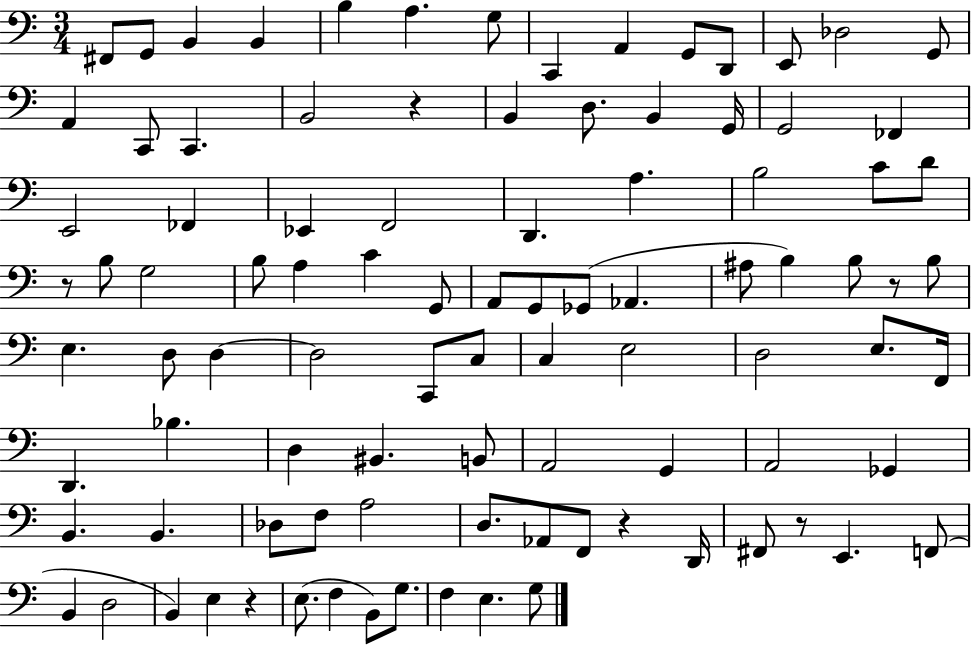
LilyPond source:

{
  \clef bass
  \numericTimeSignature
  \time 3/4
  \key c \major
  fis,8 g,8 b,4 b,4 | b4 a4. g8 | c,4 a,4 g,8 d,8 | e,8 des2 g,8 | \break a,4 c,8 c,4. | b,2 r4 | b,4 d8. b,4 g,16 | g,2 fes,4 | \break e,2 fes,4 | ees,4 f,2 | d,4. a4. | b2 c'8 d'8 | \break r8 b8 g2 | b8 a4 c'4 g,8 | a,8 g,8 ges,8( aes,4. | ais8 b4) b8 r8 b8 | \break e4. d8 d4~ | d2 c,8 c8 | c4 e2 | d2 e8. f,16 | \break d,4. bes4. | d4 bis,4. b,8 | a,2 g,4 | a,2 ges,4 | \break b,4. b,4. | des8 f8 a2 | d8. aes,8 f,8 r4 d,16 | fis,8 r8 e,4. f,8( | \break b,4 d2 | b,4) e4 r4 | e8.( f4 b,8) g8. | f4 e4. g8 | \break \bar "|."
}